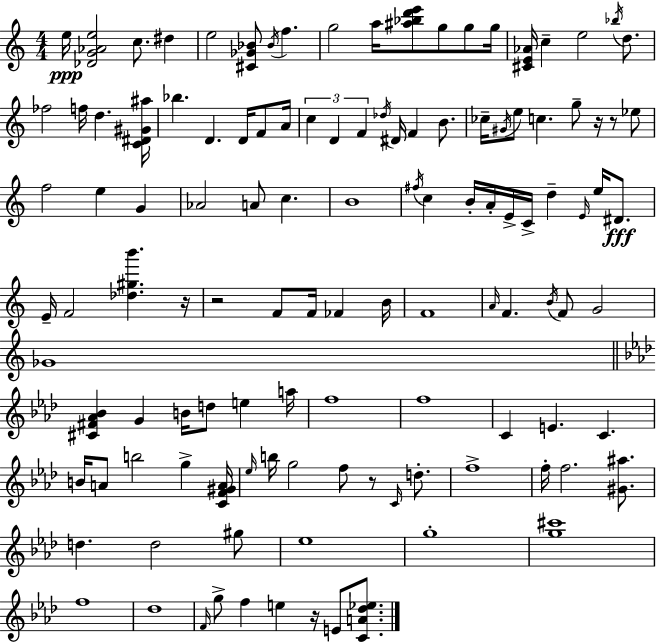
E5/s [Db4,G4,Ab4,E5]/h C5/e. D#5/q E5/h [C#4,Gb4,Bb4]/e {Bb4/s} F5/q. G5/h A5/s [A#5,Bb5,D6,E6]/e G5/e G5/e G5/s [C#4,E4,Ab4]/s C5/q E5/h {Bb5/s} D5/e. Fb5/h F5/s D5/q. [C4,D#4,G#4,A#5]/s Bb5/q. D4/q. D4/s F4/e A4/s 3(C5/q D4/q F4/q) {Db5/s} D#4/s F4/q B4/e. Cb5/s {G#4/s} E5/e C5/q. G5/e R/s R/e Eb5/e F5/h E5/q G4/q Ab4/h A4/e C5/q. B4/w {F#5/s} C5/q B4/s A4/s E4/s C4/s D5/q {E4/s} E5/s D#4/e. E4/s F4/h [Db5,G#5,B6]/q. R/s R/h F4/e F4/s Fb4/q B4/s F4/w {A4/s} F4/q. {B4/s} F4/e G4/h Gb4/w [C#4,F#4,Ab4,Bb4]/q G4/q B4/s D5/e E5/q A5/s F5/w F5/w C4/q E4/q. C4/q. B4/s A4/e B5/h G5/q [C4,F4,G#4,A4]/s {Eb5/s} B5/s G5/h F5/e R/e {C4/s} D5/e. F5/w F5/s F5/h. [G#4,A#5]/e. D5/q. D5/h G#5/e Eb5/w G5/w [G5,C#6]/w F5/w Db5/w {F4/s} G5/e F5/q E5/q R/s E4/e [C4,A4,Db5,Eb5]/e.